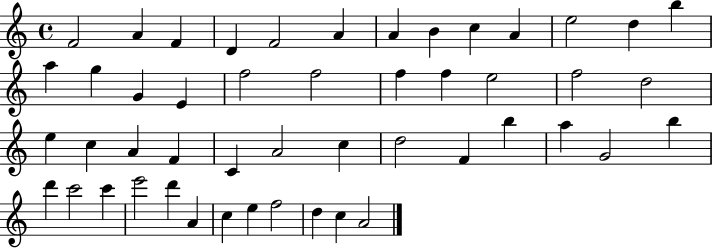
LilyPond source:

{
  \clef treble
  \time 4/4
  \defaultTimeSignature
  \key c \major
  f'2 a'4 f'4 | d'4 f'2 a'4 | a'4 b'4 c''4 a'4 | e''2 d''4 b''4 | \break a''4 g''4 g'4 e'4 | f''2 f''2 | f''4 f''4 e''2 | f''2 d''2 | \break e''4 c''4 a'4 f'4 | c'4 a'2 c''4 | d''2 f'4 b''4 | a''4 g'2 b''4 | \break d'''4 c'''2 c'''4 | e'''2 d'''4 a'4 | c''4 e''4 f''2 | d''4 c''4 a'2 | \break \bar "|."
}